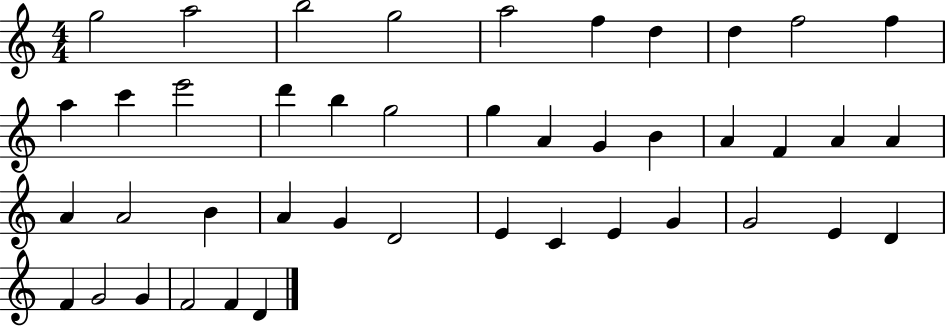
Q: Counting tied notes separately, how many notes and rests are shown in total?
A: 43